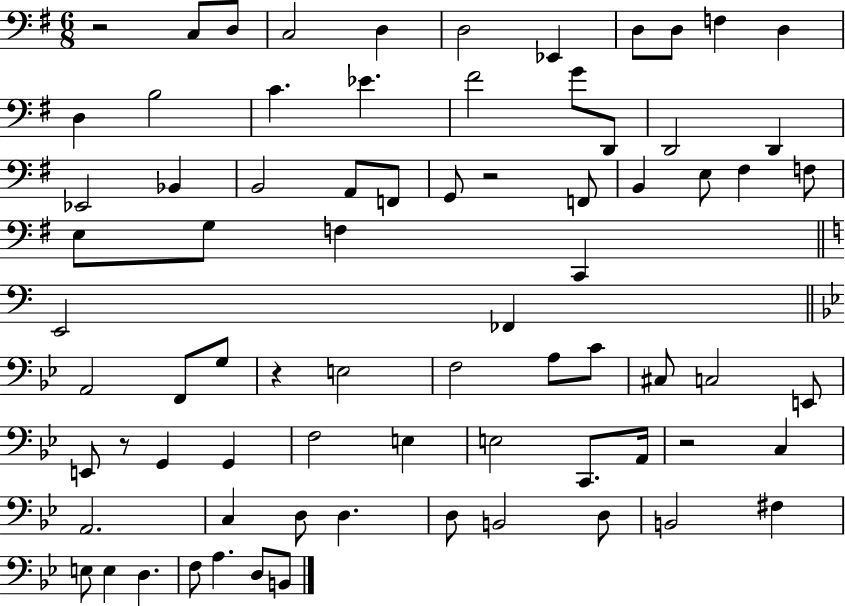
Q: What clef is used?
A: bass